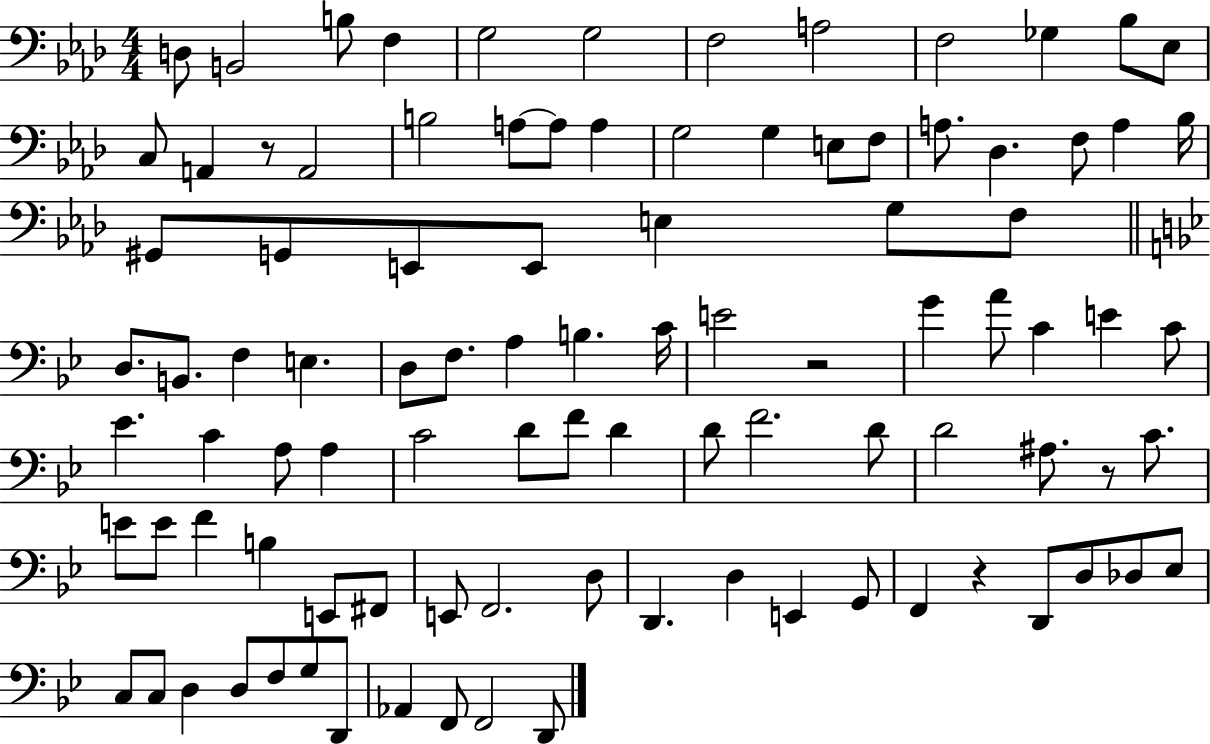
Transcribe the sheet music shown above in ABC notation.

X:1
T:
M:4/4
L:1/8
K:Ab clef=bass
=D, =B,,4 =B, F,2 | G,4 G,4 | F,4 =A,4 | F,4 _G,2 B, E, |
C, =A,,2 z =A,,4 | =B,4 =A,- =A, =A,2 | G,4 G,2 =E, F, | =A,3/2 D,3 F, =A,2 B,/2 |
^G,, =G,, =E,, =E,, =E,2 =G, F, ||
K:Bb clef=bass
D,3/2 =B,,3/2 F,2 =E,3 | D, F,3/2 A,2 =B,3 C/2 | =E4 z4 | G2 A C2 =E2 C |
E3 C2 A, A,2 | C4 D F D2 | D F6 D | D4 ^A,3/2 z C3/2 |
=E =E F2 =B,2 =E,, ^F,, | =E,, F,,6 D, | D,,3 D,2 =E,,2 G,, | F,,2 z2 D,, D, _D, E, |
C, C, D,2 D, F, G, D,, | _A,,2 F,, F,,4 D,, |]